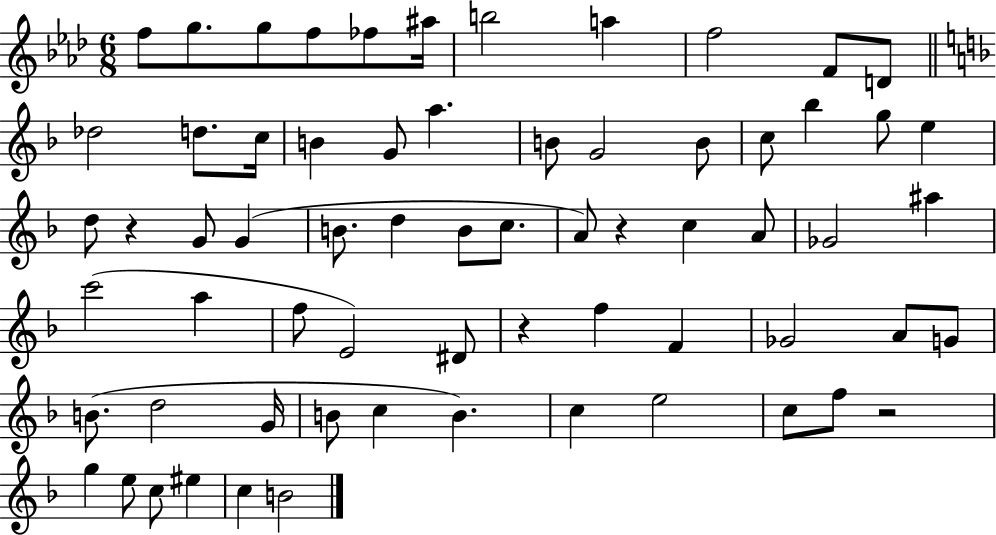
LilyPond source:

{
  \clef treble
  \numericTimeSignature
  \time 6/8
  \key aes \major
  f''8 g''8. g''8 f''8 fes''8 ais''16 | b''2 a''4 | f''2 f'8 d'8 | \bar "||" \break \key f \major des''2 d''8. c''16 | b'4 g'8 a''4. | b'8 g'2 b'8 | c''8 bes''4 g''8 e''4 | \break d''8 r4 g'8 g'4( | b'8. d''4 b'8 c''8. | a'8) r4 c''4 a'8 | ges'2 ais''4 | \break c'''2( a''4 | f''8 e'2) dis'8 | r4 f''4 f'4 | ges'2 a'8 g'8 | \break b'8.( d''2 g'16 | b'8 c''4 b'4.) | c''4 e''2 | c''8 f''8 r2 | \break g''4 e''8 c''8 eis''4 | c''4 b'2 | \bar "|."
}